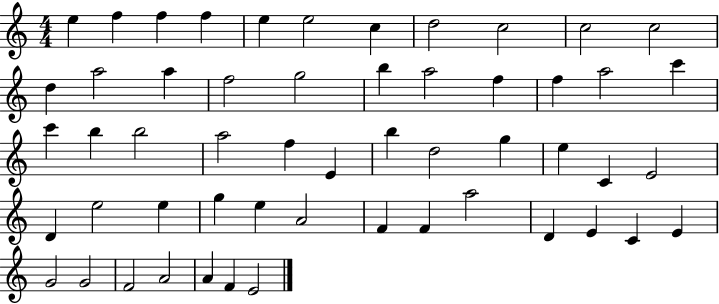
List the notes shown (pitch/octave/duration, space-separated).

E5/q F5/q F5/q F5/q E5/q E5/h C5/q D5/h C5/h C5/h C5/h D5/q A5/h A5/q F5/h G5/h B5/q A5/h F5/q F5/q A5/h C6/q C6/q B5/q B5/h A5/h F5/q E4/q B5/q D5/h G5/q E5/q C4/q E4/h D4/q E5/h E5/q G5/q E5/q A4/h F4/q F4/q A5/h D4/q E4/q C4/q E4/q G4/h G4/h F4/h A4/h A4/q F4/q E4/h